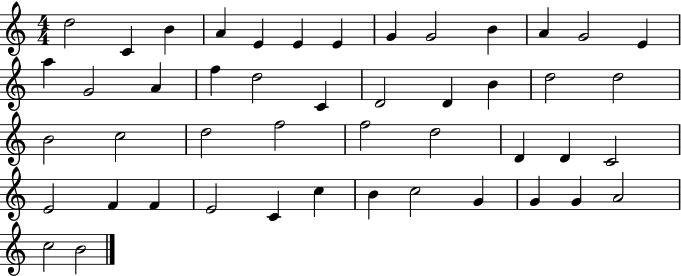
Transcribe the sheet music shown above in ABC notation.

X:1
T:
M:4/4
L:1/8
K:C
d4 C2 B2 | A2 E2 E2 E2 | G2 G4 B2 | A2 G4 E2 |
a2 G4 A2 | f2 d4 C2 | D4 D2 B2 | d4 d4 |
B4 c4 | d4 f4 | f4 d4 | D2 D2 C4 |
E4 F2 F2 | E4 C2 c2 | B2 c4 G2 | G2 G2 A4 |
c4 B4 |]